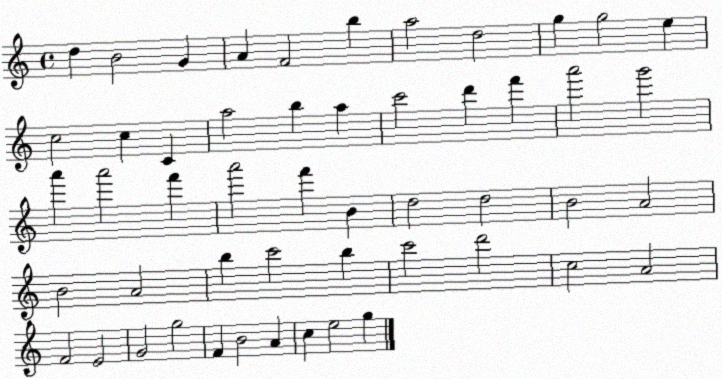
X:1
T:
M:C
L:1/8
K:C
d2 B4 G2 | A2 F4 b2 | a4 d4 | g2 g4 e2 |
c4 c2 C2 | a4 b2 a2 | c'4 d'2 f'2 | a'4 g'4 |
a'2 a'4 f'2 | a'4 f'2 B2 | d4 d4 | B4 A4 |
B4 A4 | b2 c'4 b2 | c'4 d'4 | c4 A4 |
F4 E4 | G4 g4 | F2 B4 A2 | c2 e4 g2 |]